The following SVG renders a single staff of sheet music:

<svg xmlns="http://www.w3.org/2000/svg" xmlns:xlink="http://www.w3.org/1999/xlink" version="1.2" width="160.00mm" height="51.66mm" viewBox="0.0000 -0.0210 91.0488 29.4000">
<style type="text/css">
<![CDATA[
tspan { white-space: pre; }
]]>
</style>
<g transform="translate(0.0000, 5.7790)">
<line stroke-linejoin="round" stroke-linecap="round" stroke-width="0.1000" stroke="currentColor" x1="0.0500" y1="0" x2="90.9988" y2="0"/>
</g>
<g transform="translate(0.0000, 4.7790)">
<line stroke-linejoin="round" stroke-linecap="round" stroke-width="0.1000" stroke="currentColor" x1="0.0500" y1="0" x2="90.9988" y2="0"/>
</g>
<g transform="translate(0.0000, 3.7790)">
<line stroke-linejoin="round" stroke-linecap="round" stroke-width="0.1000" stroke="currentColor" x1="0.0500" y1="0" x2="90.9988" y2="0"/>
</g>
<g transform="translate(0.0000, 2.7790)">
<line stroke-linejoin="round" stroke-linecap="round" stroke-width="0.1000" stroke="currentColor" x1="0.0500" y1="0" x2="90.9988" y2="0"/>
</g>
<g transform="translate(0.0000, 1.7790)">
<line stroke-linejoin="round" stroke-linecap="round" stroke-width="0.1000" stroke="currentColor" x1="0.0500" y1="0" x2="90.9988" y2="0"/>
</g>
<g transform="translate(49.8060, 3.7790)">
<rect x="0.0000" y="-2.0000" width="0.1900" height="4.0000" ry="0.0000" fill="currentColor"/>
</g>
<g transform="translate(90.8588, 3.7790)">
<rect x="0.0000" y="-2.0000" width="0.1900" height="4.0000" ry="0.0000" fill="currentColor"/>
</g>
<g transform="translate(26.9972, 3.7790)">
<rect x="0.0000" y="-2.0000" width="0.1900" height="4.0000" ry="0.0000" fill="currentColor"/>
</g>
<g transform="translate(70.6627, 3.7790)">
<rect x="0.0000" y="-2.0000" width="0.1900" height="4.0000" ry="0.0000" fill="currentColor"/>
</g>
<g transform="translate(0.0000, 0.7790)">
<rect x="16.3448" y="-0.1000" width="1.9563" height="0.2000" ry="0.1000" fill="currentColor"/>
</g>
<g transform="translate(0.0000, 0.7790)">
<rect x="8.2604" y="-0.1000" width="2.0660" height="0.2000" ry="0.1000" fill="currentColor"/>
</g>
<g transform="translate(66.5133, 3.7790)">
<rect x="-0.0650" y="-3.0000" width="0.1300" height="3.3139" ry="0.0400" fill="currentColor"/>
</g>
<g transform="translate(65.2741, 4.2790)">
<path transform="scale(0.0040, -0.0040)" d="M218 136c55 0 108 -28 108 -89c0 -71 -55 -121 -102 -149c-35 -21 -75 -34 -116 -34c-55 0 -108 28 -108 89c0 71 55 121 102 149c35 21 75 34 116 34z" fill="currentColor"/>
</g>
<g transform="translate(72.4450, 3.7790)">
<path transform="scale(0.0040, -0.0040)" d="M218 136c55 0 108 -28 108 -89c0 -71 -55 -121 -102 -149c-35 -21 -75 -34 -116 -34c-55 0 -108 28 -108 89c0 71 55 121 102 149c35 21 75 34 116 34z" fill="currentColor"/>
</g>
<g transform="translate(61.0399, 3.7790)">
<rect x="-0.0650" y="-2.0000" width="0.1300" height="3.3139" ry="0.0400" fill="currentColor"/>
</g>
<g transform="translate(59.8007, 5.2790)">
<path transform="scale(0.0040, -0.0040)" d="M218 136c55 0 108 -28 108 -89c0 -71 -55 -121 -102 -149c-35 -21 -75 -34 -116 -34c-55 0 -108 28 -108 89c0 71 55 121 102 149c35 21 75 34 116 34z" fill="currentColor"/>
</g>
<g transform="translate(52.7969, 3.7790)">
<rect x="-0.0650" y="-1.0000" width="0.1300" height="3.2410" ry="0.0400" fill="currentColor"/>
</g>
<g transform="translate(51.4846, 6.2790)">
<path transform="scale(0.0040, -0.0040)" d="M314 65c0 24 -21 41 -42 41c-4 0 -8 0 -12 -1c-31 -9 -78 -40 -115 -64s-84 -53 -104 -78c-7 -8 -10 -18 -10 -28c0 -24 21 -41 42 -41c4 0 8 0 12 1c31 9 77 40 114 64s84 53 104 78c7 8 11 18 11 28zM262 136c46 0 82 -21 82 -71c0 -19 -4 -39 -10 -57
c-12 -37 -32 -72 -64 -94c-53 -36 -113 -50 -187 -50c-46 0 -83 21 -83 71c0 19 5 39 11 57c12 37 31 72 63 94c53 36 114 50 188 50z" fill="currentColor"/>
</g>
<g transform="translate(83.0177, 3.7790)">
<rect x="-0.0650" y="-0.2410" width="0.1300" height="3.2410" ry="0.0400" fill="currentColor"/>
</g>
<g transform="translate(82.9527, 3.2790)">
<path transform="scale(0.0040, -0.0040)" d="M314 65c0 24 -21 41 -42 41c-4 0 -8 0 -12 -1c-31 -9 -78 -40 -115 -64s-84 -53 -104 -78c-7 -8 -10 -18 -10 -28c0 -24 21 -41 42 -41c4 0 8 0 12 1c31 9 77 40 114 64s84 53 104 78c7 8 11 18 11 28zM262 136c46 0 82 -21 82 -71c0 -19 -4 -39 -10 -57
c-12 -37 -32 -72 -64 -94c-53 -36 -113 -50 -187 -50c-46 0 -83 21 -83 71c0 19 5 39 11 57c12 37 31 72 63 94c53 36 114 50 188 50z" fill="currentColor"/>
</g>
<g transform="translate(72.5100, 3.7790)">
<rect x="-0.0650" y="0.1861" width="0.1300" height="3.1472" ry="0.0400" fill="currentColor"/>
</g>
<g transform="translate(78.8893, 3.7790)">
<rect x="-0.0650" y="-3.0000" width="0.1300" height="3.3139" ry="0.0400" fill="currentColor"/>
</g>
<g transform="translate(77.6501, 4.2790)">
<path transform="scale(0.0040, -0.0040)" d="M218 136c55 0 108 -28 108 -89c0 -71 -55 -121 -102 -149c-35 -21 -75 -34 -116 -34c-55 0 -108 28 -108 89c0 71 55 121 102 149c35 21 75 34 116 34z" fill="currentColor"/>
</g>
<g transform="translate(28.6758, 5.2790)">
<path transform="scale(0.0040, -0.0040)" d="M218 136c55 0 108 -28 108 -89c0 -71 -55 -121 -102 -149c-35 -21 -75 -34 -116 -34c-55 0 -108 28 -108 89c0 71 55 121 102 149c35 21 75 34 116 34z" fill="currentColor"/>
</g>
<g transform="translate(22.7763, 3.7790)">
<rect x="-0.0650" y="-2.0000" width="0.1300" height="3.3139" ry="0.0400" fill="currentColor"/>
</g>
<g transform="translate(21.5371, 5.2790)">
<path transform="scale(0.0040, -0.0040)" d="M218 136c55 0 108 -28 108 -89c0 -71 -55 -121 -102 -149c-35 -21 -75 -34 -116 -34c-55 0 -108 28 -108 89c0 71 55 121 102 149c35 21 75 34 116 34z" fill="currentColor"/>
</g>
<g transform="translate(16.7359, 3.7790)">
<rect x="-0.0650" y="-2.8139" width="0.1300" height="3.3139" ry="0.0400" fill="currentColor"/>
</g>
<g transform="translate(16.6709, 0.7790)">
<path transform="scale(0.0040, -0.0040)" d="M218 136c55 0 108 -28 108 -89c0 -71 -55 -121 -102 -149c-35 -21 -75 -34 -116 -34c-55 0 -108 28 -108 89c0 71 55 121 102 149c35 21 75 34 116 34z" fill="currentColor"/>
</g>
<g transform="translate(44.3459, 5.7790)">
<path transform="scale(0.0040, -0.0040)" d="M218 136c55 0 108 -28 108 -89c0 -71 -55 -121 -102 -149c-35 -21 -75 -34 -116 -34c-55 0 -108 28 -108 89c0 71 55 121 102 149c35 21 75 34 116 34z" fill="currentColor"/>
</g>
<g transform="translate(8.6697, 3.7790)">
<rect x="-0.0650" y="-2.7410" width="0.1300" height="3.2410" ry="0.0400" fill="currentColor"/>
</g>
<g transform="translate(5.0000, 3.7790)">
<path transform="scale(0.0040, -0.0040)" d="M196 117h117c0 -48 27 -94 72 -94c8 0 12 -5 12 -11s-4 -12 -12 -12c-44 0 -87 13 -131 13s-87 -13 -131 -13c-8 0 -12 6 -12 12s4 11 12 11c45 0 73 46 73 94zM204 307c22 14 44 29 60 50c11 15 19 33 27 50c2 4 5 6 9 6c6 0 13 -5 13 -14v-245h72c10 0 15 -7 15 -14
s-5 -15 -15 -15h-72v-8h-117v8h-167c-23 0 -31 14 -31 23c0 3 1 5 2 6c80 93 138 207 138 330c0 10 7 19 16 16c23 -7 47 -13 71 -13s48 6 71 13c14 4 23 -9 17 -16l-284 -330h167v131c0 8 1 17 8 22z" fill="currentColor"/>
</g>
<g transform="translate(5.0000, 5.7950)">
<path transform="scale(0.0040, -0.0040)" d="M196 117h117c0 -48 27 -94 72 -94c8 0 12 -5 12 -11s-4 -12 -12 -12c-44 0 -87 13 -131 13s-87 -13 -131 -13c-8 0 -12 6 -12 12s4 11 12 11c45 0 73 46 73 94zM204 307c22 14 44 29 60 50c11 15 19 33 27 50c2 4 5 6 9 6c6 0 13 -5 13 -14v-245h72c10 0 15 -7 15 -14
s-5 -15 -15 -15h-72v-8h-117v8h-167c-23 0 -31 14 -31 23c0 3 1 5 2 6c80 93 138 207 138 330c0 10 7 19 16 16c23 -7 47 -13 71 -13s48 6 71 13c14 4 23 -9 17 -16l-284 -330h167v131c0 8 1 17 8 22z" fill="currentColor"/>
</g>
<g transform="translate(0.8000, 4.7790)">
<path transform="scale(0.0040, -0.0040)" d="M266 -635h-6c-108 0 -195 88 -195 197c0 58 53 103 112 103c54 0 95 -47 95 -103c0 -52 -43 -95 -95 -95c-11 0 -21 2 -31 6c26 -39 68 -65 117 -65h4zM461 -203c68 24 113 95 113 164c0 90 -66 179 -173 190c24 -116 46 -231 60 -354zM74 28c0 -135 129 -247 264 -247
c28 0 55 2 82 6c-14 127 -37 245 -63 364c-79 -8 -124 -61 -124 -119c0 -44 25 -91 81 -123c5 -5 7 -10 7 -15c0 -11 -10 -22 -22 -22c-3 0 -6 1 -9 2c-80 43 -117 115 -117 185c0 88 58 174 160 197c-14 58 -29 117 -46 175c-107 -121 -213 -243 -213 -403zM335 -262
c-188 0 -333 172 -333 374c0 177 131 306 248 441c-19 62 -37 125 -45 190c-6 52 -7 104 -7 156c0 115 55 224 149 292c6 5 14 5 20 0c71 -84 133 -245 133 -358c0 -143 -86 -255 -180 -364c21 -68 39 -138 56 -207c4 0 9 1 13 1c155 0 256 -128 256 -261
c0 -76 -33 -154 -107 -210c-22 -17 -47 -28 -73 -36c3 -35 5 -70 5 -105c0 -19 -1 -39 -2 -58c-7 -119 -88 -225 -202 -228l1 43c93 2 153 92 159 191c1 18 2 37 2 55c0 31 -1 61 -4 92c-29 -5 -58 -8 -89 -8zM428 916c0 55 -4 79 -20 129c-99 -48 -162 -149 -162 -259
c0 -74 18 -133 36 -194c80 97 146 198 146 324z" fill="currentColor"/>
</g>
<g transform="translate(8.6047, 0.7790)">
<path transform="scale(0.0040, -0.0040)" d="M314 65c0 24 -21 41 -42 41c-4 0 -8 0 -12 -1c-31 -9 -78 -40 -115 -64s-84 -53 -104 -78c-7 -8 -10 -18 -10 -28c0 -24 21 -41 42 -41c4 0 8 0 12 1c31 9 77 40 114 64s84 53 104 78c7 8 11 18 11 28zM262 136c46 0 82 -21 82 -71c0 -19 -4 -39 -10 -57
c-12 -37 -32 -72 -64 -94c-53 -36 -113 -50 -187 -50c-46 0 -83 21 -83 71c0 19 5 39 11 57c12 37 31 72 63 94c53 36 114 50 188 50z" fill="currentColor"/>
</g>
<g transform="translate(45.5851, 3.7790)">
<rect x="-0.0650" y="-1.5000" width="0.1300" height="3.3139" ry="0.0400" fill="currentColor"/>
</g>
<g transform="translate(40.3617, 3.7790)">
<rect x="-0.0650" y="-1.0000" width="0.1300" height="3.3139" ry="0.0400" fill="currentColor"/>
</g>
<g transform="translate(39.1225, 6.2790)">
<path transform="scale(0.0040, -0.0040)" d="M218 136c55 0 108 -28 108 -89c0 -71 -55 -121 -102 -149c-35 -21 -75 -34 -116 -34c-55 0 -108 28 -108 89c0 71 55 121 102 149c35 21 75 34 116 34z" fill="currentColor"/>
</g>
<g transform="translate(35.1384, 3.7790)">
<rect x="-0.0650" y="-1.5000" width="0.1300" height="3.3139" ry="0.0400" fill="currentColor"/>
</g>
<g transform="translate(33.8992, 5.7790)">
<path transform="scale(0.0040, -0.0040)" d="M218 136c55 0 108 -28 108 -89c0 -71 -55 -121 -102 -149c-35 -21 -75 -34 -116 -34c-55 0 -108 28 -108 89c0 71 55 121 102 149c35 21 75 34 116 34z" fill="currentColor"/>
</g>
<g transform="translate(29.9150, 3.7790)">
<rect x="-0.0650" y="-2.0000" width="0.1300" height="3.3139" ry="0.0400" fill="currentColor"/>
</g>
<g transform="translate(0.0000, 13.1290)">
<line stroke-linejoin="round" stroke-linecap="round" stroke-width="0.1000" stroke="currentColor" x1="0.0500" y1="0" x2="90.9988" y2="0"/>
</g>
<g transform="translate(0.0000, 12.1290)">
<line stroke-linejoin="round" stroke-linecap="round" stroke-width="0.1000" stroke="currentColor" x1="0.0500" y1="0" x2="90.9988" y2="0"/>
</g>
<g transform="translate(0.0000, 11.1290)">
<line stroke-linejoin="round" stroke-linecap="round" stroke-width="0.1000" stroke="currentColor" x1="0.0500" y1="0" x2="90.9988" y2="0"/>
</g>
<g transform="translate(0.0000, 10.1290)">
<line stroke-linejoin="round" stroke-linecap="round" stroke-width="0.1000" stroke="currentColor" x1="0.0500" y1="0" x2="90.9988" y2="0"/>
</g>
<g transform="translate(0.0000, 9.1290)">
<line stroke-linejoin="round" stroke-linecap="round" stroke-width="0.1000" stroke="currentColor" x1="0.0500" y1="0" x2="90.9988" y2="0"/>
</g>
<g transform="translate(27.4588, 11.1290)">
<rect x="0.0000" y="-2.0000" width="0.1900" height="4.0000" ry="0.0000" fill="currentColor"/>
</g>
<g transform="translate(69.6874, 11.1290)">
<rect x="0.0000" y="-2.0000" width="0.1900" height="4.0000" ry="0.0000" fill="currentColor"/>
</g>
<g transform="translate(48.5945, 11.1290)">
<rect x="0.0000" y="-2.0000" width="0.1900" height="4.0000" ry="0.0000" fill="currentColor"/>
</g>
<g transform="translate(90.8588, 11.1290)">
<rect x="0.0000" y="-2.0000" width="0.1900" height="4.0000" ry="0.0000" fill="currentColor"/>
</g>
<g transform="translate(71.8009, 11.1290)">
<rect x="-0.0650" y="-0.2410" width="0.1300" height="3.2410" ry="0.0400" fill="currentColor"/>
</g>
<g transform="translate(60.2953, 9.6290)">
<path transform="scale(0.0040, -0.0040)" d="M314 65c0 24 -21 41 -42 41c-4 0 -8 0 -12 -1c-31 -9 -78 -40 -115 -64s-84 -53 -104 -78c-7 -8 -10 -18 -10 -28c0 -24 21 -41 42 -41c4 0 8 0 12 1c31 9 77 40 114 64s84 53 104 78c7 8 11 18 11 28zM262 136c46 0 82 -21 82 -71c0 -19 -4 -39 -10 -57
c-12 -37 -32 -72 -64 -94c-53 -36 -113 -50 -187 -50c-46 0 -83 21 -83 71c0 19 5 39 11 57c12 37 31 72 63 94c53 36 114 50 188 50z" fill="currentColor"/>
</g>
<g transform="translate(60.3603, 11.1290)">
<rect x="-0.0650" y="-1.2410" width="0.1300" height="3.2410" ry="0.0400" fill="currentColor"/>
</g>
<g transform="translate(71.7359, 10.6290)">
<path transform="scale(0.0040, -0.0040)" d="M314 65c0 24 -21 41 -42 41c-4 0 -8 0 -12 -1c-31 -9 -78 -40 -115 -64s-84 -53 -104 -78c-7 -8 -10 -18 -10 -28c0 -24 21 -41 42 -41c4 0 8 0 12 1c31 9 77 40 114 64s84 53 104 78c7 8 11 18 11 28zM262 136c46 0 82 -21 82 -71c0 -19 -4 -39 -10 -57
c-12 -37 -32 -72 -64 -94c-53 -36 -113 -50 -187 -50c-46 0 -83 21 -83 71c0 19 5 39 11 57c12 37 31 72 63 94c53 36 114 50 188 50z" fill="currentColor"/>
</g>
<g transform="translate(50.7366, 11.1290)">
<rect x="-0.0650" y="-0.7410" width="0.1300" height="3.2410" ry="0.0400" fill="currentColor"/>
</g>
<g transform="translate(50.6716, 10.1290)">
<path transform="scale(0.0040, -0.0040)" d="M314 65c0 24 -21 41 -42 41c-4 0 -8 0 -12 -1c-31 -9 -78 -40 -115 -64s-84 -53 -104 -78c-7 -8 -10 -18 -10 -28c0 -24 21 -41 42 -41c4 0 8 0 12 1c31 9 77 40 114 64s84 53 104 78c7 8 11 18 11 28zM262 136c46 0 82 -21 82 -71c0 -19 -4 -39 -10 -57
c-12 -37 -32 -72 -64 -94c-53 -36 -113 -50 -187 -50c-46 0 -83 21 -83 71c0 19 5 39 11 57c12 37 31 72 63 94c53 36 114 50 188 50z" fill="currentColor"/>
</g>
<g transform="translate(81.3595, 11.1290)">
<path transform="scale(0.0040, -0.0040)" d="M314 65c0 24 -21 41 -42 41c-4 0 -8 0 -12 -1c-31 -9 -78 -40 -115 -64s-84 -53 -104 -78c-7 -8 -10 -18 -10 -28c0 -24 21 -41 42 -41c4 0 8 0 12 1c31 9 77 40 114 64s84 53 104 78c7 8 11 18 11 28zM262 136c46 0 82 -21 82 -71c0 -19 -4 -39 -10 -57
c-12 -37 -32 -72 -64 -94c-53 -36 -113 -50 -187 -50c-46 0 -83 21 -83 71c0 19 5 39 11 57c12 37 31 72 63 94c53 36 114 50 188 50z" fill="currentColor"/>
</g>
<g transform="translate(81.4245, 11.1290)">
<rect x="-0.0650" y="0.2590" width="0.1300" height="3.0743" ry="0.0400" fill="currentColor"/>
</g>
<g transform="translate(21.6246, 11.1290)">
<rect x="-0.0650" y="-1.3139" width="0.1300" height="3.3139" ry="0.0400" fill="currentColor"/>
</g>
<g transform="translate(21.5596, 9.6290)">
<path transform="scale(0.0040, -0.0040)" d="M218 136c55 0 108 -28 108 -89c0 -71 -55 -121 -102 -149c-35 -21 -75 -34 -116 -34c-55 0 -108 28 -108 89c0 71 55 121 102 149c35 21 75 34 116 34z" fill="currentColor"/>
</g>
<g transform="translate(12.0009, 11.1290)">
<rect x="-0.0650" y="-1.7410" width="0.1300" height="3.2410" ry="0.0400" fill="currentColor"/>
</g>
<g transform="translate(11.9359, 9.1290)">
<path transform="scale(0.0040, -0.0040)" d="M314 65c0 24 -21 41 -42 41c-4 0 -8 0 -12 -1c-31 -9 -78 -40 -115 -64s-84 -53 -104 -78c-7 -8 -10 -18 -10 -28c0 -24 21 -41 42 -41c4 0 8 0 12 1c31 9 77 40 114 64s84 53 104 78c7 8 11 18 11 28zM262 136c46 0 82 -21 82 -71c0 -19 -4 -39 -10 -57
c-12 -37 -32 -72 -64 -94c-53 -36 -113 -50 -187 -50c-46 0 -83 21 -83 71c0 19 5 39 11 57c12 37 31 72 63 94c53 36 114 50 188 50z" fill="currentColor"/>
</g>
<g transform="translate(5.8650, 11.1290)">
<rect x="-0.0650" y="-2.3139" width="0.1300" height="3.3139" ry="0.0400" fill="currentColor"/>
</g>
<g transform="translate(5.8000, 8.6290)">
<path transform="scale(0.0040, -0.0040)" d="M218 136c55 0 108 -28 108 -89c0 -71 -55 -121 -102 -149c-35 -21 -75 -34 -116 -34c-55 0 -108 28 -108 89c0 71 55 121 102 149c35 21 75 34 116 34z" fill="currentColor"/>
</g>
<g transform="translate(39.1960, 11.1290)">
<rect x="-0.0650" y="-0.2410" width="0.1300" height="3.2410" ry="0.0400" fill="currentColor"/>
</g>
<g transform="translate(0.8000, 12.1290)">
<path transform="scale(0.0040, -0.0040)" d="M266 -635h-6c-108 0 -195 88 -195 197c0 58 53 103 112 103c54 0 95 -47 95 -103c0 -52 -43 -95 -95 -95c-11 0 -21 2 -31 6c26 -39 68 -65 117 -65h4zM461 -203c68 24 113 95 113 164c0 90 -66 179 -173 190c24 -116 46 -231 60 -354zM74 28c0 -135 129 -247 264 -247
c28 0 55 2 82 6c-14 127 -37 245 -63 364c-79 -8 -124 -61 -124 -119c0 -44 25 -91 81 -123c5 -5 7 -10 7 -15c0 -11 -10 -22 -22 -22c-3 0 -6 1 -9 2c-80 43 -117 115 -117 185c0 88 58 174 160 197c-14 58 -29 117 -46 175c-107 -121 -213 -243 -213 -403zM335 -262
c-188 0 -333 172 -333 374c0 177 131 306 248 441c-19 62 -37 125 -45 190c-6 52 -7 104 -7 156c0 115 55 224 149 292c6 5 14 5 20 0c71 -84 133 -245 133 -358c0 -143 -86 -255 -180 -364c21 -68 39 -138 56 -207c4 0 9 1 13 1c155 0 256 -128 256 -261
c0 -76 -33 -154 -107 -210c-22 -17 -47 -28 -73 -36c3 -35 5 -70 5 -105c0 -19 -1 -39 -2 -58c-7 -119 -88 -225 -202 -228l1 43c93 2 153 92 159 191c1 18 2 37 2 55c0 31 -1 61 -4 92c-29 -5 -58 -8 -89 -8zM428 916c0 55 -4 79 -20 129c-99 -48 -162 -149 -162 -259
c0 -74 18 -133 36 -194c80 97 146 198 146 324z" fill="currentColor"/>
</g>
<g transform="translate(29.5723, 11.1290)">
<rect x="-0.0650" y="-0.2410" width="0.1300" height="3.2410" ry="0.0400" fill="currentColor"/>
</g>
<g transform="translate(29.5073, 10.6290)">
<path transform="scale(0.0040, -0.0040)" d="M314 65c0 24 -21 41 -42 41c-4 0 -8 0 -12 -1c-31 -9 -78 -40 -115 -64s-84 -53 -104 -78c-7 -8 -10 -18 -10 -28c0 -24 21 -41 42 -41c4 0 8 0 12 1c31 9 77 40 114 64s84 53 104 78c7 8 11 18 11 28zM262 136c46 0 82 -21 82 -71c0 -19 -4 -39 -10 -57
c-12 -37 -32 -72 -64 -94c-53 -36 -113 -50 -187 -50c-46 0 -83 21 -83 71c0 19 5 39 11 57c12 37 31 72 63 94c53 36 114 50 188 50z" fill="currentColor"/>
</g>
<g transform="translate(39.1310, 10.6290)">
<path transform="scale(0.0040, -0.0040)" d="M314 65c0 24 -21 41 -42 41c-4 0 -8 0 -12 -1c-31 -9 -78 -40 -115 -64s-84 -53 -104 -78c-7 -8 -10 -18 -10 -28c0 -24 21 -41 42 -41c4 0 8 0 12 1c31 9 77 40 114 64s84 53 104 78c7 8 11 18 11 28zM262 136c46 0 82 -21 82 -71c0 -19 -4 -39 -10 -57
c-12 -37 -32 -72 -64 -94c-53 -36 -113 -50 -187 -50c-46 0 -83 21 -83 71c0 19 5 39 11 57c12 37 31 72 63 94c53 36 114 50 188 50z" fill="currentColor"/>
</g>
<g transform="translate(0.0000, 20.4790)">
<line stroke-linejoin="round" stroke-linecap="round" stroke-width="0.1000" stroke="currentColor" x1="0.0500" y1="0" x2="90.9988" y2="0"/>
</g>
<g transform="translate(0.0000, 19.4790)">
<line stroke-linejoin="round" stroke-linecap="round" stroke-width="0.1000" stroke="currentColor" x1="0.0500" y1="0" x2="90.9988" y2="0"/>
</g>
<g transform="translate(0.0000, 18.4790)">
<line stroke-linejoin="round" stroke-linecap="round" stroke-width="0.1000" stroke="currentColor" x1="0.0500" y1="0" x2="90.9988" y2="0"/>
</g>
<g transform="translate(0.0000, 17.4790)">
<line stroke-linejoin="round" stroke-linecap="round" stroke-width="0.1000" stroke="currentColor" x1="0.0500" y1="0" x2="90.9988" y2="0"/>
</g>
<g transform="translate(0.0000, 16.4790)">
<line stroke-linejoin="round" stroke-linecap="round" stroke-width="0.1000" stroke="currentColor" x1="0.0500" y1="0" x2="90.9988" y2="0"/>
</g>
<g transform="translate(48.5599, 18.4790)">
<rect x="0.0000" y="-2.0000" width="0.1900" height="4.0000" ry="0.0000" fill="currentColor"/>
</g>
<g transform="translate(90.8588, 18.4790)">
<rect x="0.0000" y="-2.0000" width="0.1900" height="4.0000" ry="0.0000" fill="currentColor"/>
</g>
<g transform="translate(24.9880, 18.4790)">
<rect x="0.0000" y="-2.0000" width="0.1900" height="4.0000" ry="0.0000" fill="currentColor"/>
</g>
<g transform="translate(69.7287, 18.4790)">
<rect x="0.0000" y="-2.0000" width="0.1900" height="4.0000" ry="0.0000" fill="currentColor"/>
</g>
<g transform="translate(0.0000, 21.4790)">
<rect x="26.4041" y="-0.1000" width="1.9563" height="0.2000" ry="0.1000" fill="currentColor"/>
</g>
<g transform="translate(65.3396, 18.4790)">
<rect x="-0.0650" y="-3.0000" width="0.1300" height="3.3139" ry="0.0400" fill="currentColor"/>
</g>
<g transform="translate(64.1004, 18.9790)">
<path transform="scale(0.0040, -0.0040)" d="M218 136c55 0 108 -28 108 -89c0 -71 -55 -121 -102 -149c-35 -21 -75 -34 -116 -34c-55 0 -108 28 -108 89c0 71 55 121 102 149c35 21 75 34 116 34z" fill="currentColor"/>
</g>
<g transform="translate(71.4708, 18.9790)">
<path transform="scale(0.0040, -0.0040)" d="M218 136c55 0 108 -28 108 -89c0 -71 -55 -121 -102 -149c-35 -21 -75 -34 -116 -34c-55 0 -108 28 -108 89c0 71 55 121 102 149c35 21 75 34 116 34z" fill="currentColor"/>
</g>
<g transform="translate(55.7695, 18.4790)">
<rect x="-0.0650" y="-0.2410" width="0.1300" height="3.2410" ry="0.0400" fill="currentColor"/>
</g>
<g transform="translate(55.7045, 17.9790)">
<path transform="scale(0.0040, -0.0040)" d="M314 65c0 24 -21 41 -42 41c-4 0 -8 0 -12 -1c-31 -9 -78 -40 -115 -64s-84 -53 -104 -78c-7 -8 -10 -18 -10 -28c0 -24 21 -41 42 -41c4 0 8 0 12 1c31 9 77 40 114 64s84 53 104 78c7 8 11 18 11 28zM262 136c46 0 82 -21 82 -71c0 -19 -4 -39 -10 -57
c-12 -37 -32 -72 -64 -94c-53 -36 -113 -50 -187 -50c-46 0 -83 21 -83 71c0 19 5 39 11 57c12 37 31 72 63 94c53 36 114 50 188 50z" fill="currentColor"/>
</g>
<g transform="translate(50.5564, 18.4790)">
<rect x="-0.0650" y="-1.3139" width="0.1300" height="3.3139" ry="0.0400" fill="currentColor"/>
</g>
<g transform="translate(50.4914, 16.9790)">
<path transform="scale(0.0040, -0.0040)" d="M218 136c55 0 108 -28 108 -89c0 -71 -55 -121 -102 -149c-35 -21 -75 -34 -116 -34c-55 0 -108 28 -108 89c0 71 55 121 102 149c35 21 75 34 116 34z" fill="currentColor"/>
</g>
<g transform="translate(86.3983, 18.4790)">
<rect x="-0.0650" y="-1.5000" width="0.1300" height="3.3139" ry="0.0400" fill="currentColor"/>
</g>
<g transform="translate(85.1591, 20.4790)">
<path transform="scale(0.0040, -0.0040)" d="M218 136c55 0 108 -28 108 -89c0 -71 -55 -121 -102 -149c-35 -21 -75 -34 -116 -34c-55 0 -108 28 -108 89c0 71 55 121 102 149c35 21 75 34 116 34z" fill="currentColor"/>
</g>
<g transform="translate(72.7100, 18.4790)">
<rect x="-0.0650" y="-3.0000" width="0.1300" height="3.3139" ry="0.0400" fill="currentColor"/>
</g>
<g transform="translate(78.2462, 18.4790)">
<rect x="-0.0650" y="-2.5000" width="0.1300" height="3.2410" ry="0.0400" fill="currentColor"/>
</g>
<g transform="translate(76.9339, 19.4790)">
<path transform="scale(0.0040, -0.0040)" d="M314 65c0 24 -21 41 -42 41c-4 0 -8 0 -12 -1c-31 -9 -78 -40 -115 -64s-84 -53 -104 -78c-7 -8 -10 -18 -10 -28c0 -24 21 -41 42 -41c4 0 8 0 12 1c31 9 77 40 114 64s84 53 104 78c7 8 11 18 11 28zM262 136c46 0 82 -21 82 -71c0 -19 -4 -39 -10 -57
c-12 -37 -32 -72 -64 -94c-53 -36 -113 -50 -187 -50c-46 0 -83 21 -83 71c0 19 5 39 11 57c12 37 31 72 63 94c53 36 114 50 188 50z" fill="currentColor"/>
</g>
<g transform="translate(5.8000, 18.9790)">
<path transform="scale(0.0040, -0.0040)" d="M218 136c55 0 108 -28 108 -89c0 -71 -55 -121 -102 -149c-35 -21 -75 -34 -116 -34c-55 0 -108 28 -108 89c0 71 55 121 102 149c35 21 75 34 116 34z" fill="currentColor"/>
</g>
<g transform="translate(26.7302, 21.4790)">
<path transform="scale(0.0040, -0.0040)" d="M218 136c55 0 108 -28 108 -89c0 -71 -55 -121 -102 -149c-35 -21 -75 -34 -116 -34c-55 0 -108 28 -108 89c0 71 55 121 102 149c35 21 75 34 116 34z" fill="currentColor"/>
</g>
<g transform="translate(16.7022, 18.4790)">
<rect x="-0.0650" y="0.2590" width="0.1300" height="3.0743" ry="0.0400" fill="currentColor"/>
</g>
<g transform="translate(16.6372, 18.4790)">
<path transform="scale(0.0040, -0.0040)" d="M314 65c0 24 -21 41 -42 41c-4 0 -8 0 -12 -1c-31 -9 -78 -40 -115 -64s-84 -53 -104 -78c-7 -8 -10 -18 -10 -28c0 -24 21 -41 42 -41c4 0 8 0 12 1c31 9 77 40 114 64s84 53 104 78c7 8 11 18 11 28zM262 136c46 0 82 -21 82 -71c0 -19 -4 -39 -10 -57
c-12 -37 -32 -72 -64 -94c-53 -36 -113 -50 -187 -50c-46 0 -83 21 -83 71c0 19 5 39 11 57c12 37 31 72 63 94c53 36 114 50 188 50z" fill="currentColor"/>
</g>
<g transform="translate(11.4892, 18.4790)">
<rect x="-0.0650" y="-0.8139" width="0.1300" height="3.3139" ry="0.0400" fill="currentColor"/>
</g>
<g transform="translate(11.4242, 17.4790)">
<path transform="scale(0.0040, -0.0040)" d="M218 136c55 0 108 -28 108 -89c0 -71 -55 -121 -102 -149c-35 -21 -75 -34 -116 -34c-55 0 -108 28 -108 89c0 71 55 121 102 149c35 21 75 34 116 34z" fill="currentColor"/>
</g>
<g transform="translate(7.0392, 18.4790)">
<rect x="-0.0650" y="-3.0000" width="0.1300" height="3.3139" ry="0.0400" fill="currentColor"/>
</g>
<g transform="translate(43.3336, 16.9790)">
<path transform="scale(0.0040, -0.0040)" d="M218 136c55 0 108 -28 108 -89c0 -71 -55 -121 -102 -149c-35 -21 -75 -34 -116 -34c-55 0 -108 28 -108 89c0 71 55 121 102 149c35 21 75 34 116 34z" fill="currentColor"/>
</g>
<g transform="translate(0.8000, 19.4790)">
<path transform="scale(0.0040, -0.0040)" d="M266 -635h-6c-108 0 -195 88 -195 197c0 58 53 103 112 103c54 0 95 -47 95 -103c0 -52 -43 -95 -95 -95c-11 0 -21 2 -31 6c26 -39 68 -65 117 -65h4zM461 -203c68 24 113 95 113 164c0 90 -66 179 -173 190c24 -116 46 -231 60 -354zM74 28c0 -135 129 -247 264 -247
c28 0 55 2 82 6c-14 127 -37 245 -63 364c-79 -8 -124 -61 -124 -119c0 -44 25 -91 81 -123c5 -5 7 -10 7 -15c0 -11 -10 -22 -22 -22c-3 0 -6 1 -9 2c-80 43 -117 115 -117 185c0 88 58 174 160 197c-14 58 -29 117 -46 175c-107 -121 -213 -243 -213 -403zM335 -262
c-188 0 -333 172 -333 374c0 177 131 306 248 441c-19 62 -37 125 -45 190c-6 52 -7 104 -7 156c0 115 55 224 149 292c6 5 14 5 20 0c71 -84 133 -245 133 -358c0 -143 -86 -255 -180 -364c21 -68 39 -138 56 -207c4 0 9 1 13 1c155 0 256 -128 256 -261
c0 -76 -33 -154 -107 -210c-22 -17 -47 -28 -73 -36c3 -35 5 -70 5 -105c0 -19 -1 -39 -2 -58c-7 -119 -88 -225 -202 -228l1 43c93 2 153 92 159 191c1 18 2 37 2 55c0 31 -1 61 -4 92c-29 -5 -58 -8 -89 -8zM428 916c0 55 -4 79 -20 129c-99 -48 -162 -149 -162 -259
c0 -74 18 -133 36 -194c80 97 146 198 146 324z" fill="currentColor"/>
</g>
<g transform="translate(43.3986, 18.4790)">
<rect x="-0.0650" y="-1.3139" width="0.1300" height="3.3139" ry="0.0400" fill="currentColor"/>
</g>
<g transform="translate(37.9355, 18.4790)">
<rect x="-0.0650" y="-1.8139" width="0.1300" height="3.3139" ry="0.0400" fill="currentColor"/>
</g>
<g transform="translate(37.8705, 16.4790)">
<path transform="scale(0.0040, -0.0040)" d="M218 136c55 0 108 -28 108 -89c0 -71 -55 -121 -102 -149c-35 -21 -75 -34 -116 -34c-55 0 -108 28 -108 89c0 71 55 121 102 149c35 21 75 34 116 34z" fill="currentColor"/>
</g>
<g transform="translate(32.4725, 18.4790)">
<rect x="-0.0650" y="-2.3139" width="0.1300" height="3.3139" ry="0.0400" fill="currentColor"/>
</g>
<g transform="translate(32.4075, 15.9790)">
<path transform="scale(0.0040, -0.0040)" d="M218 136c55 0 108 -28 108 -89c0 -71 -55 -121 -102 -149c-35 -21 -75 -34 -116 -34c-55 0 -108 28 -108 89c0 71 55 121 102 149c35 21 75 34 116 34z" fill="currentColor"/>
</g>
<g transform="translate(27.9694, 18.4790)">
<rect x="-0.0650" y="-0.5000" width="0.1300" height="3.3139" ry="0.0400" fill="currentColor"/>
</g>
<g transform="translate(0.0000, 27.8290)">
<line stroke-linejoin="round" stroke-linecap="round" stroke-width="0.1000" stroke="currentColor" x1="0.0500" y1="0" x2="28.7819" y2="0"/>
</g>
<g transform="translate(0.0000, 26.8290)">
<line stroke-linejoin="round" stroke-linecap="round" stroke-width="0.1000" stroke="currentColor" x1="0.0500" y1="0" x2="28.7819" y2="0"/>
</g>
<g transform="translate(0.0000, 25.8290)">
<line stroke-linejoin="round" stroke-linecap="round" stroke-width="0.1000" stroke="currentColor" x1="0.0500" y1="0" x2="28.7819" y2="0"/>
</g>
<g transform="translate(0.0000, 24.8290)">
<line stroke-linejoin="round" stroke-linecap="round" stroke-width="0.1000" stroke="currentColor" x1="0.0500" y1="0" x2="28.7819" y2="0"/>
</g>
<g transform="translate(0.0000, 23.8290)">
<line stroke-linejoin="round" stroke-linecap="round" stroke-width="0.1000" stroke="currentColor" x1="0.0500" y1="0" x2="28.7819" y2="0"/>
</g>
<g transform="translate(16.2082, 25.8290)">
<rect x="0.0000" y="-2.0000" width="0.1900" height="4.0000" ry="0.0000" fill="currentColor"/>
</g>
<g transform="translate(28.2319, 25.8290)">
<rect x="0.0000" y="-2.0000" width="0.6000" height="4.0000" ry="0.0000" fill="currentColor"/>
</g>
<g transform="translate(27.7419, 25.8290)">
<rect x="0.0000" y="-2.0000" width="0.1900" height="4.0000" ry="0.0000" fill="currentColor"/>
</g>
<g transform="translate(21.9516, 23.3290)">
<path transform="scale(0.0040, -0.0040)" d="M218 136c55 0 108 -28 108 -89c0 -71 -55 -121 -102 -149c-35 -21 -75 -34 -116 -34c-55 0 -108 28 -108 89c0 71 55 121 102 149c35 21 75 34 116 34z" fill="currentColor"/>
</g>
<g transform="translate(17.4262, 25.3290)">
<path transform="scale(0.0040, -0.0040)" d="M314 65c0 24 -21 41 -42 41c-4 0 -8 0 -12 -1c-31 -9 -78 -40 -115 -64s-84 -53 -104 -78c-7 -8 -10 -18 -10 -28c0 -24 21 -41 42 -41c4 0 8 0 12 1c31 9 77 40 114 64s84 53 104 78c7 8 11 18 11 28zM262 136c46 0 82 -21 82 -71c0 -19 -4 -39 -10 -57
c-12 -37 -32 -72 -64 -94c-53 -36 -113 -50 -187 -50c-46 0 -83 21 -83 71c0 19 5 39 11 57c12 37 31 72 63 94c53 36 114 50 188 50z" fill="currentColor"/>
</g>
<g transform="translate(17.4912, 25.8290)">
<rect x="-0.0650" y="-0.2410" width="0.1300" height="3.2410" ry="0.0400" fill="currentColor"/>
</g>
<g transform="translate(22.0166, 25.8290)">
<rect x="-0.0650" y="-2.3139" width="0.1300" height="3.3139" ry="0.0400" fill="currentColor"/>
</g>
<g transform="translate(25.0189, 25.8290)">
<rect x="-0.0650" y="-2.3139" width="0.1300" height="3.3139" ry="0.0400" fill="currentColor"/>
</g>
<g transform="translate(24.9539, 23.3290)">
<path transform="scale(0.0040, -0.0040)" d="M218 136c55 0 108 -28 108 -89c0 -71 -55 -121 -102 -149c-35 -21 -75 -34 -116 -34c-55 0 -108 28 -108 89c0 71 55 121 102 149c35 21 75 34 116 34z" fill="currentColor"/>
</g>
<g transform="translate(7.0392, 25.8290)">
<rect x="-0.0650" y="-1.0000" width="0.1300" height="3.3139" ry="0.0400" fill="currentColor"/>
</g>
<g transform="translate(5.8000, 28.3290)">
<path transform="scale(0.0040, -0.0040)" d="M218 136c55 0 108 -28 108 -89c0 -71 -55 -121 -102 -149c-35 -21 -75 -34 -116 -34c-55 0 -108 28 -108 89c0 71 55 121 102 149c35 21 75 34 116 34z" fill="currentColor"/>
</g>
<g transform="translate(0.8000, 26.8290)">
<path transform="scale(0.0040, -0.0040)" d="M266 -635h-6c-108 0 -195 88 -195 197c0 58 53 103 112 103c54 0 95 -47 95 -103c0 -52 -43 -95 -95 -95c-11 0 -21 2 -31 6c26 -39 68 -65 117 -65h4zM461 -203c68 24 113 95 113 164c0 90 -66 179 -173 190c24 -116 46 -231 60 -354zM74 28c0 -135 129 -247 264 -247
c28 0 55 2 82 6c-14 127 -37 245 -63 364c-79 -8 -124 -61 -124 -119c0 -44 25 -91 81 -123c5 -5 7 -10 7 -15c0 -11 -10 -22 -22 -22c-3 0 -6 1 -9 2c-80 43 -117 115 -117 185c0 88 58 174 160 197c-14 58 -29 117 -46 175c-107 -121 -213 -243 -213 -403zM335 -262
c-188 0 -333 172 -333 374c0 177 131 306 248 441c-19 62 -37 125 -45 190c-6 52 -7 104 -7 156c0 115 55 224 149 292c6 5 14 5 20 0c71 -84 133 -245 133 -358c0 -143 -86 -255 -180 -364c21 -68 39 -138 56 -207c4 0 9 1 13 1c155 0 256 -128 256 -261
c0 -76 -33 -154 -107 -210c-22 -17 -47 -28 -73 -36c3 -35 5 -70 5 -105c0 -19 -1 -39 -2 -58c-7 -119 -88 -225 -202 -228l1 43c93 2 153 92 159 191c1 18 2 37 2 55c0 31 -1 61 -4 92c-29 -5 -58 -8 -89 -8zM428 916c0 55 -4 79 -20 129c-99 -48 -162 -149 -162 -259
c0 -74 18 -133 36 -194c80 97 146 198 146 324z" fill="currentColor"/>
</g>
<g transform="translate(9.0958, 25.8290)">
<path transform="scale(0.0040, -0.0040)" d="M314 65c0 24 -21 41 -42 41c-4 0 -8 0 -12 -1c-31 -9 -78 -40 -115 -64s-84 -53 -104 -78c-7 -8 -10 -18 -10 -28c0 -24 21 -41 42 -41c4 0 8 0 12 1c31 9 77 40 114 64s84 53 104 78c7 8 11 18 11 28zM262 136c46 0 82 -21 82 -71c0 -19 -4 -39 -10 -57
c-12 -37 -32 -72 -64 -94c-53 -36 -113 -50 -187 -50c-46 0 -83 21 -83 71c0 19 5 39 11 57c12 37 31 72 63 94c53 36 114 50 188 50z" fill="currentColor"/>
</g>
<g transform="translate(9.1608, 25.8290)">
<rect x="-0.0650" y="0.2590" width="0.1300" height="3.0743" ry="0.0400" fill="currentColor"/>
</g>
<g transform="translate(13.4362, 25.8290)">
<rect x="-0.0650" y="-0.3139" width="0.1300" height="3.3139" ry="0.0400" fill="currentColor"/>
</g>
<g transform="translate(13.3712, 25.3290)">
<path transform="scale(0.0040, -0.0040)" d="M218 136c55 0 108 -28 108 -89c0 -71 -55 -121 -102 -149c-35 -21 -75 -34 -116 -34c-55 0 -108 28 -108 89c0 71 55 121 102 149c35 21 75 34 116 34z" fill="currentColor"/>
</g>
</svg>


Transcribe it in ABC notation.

X:1
T:
M:4/4
L:1/8
K:C
a4 a2 F2 | F2 E2 D2 E2 | D4 F2 A2 | B2 A2 c4 |
g2 f4 e2 | c4 c4 | d4 e4 | c4 B4 |
A2 d2 B4 | C2 g2 f2 e2 | e2 c4 A2 | A2 G4 E2 |
D2 B4 c2 | c4 g2 g2 |]